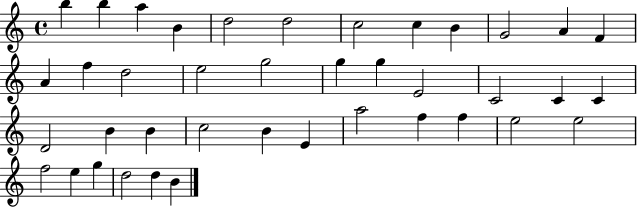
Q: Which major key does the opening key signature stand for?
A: C major